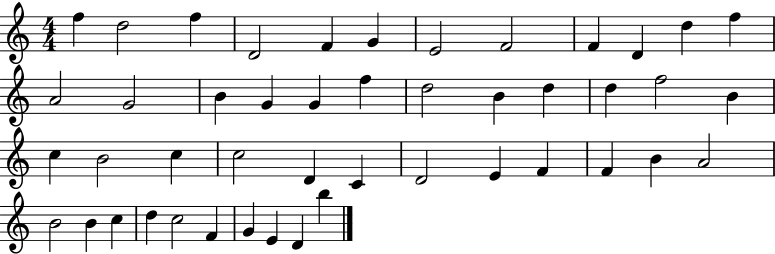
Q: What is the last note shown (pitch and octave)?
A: B5